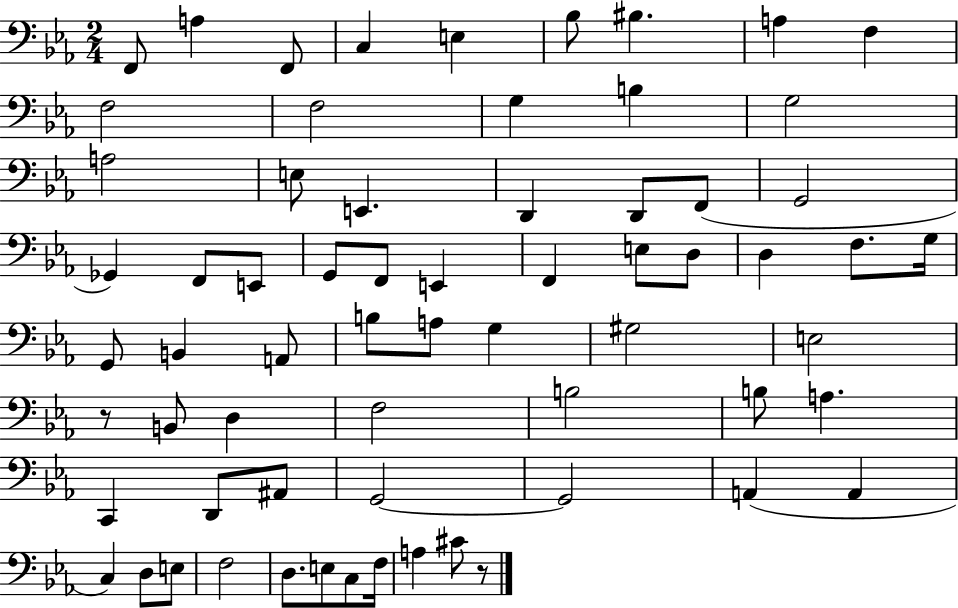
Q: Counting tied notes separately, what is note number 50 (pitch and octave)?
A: A#2